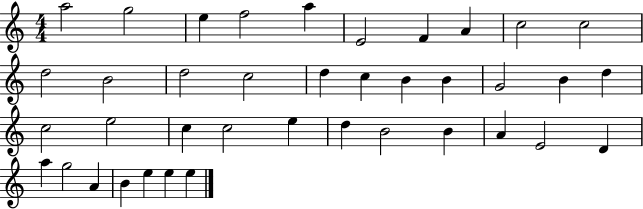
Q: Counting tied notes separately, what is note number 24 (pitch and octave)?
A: C5